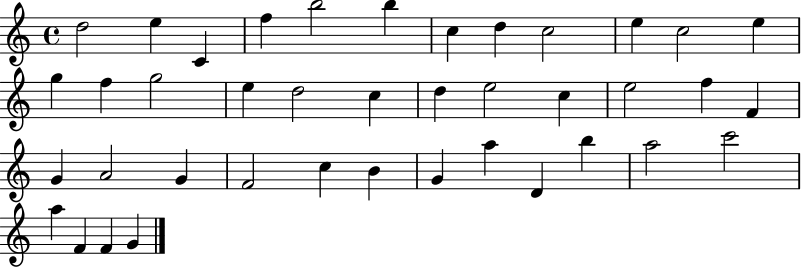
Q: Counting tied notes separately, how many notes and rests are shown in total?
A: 40